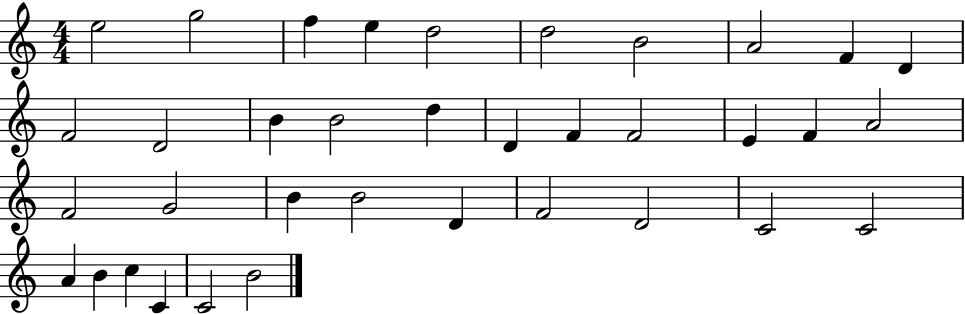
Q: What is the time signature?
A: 4/4